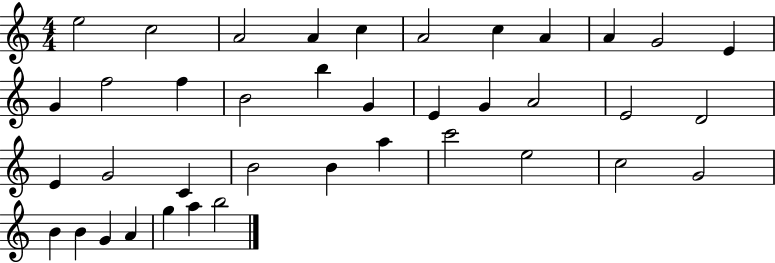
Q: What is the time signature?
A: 4/4